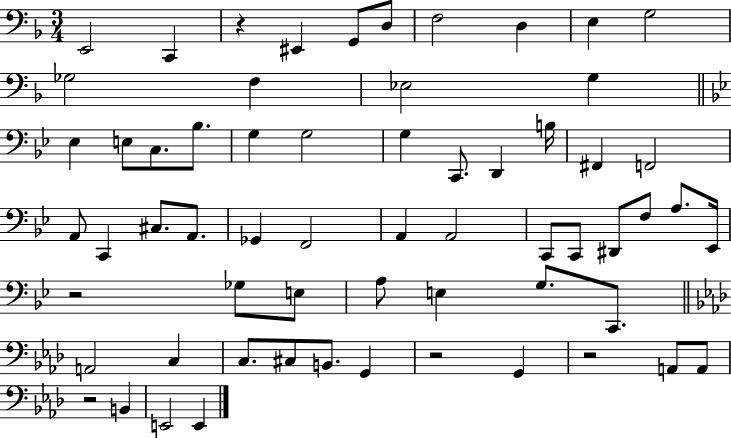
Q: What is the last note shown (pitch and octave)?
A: E2